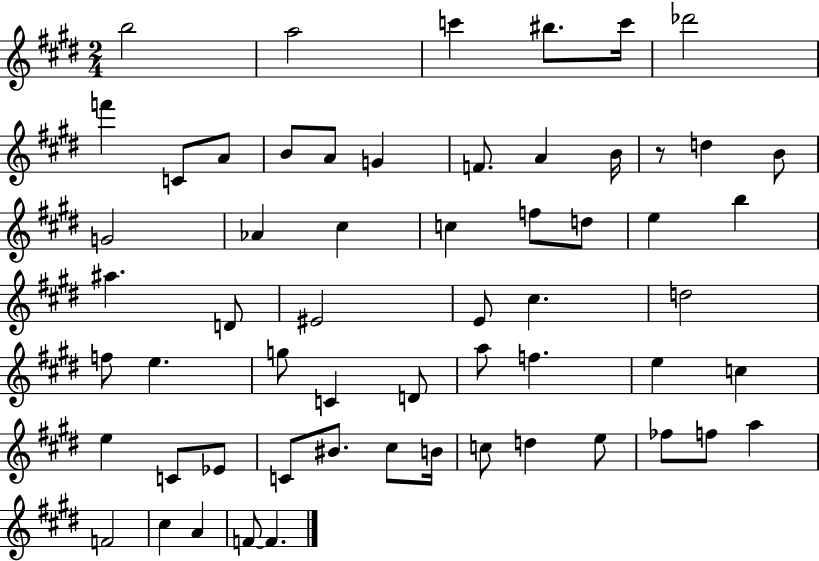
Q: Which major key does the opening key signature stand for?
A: E major